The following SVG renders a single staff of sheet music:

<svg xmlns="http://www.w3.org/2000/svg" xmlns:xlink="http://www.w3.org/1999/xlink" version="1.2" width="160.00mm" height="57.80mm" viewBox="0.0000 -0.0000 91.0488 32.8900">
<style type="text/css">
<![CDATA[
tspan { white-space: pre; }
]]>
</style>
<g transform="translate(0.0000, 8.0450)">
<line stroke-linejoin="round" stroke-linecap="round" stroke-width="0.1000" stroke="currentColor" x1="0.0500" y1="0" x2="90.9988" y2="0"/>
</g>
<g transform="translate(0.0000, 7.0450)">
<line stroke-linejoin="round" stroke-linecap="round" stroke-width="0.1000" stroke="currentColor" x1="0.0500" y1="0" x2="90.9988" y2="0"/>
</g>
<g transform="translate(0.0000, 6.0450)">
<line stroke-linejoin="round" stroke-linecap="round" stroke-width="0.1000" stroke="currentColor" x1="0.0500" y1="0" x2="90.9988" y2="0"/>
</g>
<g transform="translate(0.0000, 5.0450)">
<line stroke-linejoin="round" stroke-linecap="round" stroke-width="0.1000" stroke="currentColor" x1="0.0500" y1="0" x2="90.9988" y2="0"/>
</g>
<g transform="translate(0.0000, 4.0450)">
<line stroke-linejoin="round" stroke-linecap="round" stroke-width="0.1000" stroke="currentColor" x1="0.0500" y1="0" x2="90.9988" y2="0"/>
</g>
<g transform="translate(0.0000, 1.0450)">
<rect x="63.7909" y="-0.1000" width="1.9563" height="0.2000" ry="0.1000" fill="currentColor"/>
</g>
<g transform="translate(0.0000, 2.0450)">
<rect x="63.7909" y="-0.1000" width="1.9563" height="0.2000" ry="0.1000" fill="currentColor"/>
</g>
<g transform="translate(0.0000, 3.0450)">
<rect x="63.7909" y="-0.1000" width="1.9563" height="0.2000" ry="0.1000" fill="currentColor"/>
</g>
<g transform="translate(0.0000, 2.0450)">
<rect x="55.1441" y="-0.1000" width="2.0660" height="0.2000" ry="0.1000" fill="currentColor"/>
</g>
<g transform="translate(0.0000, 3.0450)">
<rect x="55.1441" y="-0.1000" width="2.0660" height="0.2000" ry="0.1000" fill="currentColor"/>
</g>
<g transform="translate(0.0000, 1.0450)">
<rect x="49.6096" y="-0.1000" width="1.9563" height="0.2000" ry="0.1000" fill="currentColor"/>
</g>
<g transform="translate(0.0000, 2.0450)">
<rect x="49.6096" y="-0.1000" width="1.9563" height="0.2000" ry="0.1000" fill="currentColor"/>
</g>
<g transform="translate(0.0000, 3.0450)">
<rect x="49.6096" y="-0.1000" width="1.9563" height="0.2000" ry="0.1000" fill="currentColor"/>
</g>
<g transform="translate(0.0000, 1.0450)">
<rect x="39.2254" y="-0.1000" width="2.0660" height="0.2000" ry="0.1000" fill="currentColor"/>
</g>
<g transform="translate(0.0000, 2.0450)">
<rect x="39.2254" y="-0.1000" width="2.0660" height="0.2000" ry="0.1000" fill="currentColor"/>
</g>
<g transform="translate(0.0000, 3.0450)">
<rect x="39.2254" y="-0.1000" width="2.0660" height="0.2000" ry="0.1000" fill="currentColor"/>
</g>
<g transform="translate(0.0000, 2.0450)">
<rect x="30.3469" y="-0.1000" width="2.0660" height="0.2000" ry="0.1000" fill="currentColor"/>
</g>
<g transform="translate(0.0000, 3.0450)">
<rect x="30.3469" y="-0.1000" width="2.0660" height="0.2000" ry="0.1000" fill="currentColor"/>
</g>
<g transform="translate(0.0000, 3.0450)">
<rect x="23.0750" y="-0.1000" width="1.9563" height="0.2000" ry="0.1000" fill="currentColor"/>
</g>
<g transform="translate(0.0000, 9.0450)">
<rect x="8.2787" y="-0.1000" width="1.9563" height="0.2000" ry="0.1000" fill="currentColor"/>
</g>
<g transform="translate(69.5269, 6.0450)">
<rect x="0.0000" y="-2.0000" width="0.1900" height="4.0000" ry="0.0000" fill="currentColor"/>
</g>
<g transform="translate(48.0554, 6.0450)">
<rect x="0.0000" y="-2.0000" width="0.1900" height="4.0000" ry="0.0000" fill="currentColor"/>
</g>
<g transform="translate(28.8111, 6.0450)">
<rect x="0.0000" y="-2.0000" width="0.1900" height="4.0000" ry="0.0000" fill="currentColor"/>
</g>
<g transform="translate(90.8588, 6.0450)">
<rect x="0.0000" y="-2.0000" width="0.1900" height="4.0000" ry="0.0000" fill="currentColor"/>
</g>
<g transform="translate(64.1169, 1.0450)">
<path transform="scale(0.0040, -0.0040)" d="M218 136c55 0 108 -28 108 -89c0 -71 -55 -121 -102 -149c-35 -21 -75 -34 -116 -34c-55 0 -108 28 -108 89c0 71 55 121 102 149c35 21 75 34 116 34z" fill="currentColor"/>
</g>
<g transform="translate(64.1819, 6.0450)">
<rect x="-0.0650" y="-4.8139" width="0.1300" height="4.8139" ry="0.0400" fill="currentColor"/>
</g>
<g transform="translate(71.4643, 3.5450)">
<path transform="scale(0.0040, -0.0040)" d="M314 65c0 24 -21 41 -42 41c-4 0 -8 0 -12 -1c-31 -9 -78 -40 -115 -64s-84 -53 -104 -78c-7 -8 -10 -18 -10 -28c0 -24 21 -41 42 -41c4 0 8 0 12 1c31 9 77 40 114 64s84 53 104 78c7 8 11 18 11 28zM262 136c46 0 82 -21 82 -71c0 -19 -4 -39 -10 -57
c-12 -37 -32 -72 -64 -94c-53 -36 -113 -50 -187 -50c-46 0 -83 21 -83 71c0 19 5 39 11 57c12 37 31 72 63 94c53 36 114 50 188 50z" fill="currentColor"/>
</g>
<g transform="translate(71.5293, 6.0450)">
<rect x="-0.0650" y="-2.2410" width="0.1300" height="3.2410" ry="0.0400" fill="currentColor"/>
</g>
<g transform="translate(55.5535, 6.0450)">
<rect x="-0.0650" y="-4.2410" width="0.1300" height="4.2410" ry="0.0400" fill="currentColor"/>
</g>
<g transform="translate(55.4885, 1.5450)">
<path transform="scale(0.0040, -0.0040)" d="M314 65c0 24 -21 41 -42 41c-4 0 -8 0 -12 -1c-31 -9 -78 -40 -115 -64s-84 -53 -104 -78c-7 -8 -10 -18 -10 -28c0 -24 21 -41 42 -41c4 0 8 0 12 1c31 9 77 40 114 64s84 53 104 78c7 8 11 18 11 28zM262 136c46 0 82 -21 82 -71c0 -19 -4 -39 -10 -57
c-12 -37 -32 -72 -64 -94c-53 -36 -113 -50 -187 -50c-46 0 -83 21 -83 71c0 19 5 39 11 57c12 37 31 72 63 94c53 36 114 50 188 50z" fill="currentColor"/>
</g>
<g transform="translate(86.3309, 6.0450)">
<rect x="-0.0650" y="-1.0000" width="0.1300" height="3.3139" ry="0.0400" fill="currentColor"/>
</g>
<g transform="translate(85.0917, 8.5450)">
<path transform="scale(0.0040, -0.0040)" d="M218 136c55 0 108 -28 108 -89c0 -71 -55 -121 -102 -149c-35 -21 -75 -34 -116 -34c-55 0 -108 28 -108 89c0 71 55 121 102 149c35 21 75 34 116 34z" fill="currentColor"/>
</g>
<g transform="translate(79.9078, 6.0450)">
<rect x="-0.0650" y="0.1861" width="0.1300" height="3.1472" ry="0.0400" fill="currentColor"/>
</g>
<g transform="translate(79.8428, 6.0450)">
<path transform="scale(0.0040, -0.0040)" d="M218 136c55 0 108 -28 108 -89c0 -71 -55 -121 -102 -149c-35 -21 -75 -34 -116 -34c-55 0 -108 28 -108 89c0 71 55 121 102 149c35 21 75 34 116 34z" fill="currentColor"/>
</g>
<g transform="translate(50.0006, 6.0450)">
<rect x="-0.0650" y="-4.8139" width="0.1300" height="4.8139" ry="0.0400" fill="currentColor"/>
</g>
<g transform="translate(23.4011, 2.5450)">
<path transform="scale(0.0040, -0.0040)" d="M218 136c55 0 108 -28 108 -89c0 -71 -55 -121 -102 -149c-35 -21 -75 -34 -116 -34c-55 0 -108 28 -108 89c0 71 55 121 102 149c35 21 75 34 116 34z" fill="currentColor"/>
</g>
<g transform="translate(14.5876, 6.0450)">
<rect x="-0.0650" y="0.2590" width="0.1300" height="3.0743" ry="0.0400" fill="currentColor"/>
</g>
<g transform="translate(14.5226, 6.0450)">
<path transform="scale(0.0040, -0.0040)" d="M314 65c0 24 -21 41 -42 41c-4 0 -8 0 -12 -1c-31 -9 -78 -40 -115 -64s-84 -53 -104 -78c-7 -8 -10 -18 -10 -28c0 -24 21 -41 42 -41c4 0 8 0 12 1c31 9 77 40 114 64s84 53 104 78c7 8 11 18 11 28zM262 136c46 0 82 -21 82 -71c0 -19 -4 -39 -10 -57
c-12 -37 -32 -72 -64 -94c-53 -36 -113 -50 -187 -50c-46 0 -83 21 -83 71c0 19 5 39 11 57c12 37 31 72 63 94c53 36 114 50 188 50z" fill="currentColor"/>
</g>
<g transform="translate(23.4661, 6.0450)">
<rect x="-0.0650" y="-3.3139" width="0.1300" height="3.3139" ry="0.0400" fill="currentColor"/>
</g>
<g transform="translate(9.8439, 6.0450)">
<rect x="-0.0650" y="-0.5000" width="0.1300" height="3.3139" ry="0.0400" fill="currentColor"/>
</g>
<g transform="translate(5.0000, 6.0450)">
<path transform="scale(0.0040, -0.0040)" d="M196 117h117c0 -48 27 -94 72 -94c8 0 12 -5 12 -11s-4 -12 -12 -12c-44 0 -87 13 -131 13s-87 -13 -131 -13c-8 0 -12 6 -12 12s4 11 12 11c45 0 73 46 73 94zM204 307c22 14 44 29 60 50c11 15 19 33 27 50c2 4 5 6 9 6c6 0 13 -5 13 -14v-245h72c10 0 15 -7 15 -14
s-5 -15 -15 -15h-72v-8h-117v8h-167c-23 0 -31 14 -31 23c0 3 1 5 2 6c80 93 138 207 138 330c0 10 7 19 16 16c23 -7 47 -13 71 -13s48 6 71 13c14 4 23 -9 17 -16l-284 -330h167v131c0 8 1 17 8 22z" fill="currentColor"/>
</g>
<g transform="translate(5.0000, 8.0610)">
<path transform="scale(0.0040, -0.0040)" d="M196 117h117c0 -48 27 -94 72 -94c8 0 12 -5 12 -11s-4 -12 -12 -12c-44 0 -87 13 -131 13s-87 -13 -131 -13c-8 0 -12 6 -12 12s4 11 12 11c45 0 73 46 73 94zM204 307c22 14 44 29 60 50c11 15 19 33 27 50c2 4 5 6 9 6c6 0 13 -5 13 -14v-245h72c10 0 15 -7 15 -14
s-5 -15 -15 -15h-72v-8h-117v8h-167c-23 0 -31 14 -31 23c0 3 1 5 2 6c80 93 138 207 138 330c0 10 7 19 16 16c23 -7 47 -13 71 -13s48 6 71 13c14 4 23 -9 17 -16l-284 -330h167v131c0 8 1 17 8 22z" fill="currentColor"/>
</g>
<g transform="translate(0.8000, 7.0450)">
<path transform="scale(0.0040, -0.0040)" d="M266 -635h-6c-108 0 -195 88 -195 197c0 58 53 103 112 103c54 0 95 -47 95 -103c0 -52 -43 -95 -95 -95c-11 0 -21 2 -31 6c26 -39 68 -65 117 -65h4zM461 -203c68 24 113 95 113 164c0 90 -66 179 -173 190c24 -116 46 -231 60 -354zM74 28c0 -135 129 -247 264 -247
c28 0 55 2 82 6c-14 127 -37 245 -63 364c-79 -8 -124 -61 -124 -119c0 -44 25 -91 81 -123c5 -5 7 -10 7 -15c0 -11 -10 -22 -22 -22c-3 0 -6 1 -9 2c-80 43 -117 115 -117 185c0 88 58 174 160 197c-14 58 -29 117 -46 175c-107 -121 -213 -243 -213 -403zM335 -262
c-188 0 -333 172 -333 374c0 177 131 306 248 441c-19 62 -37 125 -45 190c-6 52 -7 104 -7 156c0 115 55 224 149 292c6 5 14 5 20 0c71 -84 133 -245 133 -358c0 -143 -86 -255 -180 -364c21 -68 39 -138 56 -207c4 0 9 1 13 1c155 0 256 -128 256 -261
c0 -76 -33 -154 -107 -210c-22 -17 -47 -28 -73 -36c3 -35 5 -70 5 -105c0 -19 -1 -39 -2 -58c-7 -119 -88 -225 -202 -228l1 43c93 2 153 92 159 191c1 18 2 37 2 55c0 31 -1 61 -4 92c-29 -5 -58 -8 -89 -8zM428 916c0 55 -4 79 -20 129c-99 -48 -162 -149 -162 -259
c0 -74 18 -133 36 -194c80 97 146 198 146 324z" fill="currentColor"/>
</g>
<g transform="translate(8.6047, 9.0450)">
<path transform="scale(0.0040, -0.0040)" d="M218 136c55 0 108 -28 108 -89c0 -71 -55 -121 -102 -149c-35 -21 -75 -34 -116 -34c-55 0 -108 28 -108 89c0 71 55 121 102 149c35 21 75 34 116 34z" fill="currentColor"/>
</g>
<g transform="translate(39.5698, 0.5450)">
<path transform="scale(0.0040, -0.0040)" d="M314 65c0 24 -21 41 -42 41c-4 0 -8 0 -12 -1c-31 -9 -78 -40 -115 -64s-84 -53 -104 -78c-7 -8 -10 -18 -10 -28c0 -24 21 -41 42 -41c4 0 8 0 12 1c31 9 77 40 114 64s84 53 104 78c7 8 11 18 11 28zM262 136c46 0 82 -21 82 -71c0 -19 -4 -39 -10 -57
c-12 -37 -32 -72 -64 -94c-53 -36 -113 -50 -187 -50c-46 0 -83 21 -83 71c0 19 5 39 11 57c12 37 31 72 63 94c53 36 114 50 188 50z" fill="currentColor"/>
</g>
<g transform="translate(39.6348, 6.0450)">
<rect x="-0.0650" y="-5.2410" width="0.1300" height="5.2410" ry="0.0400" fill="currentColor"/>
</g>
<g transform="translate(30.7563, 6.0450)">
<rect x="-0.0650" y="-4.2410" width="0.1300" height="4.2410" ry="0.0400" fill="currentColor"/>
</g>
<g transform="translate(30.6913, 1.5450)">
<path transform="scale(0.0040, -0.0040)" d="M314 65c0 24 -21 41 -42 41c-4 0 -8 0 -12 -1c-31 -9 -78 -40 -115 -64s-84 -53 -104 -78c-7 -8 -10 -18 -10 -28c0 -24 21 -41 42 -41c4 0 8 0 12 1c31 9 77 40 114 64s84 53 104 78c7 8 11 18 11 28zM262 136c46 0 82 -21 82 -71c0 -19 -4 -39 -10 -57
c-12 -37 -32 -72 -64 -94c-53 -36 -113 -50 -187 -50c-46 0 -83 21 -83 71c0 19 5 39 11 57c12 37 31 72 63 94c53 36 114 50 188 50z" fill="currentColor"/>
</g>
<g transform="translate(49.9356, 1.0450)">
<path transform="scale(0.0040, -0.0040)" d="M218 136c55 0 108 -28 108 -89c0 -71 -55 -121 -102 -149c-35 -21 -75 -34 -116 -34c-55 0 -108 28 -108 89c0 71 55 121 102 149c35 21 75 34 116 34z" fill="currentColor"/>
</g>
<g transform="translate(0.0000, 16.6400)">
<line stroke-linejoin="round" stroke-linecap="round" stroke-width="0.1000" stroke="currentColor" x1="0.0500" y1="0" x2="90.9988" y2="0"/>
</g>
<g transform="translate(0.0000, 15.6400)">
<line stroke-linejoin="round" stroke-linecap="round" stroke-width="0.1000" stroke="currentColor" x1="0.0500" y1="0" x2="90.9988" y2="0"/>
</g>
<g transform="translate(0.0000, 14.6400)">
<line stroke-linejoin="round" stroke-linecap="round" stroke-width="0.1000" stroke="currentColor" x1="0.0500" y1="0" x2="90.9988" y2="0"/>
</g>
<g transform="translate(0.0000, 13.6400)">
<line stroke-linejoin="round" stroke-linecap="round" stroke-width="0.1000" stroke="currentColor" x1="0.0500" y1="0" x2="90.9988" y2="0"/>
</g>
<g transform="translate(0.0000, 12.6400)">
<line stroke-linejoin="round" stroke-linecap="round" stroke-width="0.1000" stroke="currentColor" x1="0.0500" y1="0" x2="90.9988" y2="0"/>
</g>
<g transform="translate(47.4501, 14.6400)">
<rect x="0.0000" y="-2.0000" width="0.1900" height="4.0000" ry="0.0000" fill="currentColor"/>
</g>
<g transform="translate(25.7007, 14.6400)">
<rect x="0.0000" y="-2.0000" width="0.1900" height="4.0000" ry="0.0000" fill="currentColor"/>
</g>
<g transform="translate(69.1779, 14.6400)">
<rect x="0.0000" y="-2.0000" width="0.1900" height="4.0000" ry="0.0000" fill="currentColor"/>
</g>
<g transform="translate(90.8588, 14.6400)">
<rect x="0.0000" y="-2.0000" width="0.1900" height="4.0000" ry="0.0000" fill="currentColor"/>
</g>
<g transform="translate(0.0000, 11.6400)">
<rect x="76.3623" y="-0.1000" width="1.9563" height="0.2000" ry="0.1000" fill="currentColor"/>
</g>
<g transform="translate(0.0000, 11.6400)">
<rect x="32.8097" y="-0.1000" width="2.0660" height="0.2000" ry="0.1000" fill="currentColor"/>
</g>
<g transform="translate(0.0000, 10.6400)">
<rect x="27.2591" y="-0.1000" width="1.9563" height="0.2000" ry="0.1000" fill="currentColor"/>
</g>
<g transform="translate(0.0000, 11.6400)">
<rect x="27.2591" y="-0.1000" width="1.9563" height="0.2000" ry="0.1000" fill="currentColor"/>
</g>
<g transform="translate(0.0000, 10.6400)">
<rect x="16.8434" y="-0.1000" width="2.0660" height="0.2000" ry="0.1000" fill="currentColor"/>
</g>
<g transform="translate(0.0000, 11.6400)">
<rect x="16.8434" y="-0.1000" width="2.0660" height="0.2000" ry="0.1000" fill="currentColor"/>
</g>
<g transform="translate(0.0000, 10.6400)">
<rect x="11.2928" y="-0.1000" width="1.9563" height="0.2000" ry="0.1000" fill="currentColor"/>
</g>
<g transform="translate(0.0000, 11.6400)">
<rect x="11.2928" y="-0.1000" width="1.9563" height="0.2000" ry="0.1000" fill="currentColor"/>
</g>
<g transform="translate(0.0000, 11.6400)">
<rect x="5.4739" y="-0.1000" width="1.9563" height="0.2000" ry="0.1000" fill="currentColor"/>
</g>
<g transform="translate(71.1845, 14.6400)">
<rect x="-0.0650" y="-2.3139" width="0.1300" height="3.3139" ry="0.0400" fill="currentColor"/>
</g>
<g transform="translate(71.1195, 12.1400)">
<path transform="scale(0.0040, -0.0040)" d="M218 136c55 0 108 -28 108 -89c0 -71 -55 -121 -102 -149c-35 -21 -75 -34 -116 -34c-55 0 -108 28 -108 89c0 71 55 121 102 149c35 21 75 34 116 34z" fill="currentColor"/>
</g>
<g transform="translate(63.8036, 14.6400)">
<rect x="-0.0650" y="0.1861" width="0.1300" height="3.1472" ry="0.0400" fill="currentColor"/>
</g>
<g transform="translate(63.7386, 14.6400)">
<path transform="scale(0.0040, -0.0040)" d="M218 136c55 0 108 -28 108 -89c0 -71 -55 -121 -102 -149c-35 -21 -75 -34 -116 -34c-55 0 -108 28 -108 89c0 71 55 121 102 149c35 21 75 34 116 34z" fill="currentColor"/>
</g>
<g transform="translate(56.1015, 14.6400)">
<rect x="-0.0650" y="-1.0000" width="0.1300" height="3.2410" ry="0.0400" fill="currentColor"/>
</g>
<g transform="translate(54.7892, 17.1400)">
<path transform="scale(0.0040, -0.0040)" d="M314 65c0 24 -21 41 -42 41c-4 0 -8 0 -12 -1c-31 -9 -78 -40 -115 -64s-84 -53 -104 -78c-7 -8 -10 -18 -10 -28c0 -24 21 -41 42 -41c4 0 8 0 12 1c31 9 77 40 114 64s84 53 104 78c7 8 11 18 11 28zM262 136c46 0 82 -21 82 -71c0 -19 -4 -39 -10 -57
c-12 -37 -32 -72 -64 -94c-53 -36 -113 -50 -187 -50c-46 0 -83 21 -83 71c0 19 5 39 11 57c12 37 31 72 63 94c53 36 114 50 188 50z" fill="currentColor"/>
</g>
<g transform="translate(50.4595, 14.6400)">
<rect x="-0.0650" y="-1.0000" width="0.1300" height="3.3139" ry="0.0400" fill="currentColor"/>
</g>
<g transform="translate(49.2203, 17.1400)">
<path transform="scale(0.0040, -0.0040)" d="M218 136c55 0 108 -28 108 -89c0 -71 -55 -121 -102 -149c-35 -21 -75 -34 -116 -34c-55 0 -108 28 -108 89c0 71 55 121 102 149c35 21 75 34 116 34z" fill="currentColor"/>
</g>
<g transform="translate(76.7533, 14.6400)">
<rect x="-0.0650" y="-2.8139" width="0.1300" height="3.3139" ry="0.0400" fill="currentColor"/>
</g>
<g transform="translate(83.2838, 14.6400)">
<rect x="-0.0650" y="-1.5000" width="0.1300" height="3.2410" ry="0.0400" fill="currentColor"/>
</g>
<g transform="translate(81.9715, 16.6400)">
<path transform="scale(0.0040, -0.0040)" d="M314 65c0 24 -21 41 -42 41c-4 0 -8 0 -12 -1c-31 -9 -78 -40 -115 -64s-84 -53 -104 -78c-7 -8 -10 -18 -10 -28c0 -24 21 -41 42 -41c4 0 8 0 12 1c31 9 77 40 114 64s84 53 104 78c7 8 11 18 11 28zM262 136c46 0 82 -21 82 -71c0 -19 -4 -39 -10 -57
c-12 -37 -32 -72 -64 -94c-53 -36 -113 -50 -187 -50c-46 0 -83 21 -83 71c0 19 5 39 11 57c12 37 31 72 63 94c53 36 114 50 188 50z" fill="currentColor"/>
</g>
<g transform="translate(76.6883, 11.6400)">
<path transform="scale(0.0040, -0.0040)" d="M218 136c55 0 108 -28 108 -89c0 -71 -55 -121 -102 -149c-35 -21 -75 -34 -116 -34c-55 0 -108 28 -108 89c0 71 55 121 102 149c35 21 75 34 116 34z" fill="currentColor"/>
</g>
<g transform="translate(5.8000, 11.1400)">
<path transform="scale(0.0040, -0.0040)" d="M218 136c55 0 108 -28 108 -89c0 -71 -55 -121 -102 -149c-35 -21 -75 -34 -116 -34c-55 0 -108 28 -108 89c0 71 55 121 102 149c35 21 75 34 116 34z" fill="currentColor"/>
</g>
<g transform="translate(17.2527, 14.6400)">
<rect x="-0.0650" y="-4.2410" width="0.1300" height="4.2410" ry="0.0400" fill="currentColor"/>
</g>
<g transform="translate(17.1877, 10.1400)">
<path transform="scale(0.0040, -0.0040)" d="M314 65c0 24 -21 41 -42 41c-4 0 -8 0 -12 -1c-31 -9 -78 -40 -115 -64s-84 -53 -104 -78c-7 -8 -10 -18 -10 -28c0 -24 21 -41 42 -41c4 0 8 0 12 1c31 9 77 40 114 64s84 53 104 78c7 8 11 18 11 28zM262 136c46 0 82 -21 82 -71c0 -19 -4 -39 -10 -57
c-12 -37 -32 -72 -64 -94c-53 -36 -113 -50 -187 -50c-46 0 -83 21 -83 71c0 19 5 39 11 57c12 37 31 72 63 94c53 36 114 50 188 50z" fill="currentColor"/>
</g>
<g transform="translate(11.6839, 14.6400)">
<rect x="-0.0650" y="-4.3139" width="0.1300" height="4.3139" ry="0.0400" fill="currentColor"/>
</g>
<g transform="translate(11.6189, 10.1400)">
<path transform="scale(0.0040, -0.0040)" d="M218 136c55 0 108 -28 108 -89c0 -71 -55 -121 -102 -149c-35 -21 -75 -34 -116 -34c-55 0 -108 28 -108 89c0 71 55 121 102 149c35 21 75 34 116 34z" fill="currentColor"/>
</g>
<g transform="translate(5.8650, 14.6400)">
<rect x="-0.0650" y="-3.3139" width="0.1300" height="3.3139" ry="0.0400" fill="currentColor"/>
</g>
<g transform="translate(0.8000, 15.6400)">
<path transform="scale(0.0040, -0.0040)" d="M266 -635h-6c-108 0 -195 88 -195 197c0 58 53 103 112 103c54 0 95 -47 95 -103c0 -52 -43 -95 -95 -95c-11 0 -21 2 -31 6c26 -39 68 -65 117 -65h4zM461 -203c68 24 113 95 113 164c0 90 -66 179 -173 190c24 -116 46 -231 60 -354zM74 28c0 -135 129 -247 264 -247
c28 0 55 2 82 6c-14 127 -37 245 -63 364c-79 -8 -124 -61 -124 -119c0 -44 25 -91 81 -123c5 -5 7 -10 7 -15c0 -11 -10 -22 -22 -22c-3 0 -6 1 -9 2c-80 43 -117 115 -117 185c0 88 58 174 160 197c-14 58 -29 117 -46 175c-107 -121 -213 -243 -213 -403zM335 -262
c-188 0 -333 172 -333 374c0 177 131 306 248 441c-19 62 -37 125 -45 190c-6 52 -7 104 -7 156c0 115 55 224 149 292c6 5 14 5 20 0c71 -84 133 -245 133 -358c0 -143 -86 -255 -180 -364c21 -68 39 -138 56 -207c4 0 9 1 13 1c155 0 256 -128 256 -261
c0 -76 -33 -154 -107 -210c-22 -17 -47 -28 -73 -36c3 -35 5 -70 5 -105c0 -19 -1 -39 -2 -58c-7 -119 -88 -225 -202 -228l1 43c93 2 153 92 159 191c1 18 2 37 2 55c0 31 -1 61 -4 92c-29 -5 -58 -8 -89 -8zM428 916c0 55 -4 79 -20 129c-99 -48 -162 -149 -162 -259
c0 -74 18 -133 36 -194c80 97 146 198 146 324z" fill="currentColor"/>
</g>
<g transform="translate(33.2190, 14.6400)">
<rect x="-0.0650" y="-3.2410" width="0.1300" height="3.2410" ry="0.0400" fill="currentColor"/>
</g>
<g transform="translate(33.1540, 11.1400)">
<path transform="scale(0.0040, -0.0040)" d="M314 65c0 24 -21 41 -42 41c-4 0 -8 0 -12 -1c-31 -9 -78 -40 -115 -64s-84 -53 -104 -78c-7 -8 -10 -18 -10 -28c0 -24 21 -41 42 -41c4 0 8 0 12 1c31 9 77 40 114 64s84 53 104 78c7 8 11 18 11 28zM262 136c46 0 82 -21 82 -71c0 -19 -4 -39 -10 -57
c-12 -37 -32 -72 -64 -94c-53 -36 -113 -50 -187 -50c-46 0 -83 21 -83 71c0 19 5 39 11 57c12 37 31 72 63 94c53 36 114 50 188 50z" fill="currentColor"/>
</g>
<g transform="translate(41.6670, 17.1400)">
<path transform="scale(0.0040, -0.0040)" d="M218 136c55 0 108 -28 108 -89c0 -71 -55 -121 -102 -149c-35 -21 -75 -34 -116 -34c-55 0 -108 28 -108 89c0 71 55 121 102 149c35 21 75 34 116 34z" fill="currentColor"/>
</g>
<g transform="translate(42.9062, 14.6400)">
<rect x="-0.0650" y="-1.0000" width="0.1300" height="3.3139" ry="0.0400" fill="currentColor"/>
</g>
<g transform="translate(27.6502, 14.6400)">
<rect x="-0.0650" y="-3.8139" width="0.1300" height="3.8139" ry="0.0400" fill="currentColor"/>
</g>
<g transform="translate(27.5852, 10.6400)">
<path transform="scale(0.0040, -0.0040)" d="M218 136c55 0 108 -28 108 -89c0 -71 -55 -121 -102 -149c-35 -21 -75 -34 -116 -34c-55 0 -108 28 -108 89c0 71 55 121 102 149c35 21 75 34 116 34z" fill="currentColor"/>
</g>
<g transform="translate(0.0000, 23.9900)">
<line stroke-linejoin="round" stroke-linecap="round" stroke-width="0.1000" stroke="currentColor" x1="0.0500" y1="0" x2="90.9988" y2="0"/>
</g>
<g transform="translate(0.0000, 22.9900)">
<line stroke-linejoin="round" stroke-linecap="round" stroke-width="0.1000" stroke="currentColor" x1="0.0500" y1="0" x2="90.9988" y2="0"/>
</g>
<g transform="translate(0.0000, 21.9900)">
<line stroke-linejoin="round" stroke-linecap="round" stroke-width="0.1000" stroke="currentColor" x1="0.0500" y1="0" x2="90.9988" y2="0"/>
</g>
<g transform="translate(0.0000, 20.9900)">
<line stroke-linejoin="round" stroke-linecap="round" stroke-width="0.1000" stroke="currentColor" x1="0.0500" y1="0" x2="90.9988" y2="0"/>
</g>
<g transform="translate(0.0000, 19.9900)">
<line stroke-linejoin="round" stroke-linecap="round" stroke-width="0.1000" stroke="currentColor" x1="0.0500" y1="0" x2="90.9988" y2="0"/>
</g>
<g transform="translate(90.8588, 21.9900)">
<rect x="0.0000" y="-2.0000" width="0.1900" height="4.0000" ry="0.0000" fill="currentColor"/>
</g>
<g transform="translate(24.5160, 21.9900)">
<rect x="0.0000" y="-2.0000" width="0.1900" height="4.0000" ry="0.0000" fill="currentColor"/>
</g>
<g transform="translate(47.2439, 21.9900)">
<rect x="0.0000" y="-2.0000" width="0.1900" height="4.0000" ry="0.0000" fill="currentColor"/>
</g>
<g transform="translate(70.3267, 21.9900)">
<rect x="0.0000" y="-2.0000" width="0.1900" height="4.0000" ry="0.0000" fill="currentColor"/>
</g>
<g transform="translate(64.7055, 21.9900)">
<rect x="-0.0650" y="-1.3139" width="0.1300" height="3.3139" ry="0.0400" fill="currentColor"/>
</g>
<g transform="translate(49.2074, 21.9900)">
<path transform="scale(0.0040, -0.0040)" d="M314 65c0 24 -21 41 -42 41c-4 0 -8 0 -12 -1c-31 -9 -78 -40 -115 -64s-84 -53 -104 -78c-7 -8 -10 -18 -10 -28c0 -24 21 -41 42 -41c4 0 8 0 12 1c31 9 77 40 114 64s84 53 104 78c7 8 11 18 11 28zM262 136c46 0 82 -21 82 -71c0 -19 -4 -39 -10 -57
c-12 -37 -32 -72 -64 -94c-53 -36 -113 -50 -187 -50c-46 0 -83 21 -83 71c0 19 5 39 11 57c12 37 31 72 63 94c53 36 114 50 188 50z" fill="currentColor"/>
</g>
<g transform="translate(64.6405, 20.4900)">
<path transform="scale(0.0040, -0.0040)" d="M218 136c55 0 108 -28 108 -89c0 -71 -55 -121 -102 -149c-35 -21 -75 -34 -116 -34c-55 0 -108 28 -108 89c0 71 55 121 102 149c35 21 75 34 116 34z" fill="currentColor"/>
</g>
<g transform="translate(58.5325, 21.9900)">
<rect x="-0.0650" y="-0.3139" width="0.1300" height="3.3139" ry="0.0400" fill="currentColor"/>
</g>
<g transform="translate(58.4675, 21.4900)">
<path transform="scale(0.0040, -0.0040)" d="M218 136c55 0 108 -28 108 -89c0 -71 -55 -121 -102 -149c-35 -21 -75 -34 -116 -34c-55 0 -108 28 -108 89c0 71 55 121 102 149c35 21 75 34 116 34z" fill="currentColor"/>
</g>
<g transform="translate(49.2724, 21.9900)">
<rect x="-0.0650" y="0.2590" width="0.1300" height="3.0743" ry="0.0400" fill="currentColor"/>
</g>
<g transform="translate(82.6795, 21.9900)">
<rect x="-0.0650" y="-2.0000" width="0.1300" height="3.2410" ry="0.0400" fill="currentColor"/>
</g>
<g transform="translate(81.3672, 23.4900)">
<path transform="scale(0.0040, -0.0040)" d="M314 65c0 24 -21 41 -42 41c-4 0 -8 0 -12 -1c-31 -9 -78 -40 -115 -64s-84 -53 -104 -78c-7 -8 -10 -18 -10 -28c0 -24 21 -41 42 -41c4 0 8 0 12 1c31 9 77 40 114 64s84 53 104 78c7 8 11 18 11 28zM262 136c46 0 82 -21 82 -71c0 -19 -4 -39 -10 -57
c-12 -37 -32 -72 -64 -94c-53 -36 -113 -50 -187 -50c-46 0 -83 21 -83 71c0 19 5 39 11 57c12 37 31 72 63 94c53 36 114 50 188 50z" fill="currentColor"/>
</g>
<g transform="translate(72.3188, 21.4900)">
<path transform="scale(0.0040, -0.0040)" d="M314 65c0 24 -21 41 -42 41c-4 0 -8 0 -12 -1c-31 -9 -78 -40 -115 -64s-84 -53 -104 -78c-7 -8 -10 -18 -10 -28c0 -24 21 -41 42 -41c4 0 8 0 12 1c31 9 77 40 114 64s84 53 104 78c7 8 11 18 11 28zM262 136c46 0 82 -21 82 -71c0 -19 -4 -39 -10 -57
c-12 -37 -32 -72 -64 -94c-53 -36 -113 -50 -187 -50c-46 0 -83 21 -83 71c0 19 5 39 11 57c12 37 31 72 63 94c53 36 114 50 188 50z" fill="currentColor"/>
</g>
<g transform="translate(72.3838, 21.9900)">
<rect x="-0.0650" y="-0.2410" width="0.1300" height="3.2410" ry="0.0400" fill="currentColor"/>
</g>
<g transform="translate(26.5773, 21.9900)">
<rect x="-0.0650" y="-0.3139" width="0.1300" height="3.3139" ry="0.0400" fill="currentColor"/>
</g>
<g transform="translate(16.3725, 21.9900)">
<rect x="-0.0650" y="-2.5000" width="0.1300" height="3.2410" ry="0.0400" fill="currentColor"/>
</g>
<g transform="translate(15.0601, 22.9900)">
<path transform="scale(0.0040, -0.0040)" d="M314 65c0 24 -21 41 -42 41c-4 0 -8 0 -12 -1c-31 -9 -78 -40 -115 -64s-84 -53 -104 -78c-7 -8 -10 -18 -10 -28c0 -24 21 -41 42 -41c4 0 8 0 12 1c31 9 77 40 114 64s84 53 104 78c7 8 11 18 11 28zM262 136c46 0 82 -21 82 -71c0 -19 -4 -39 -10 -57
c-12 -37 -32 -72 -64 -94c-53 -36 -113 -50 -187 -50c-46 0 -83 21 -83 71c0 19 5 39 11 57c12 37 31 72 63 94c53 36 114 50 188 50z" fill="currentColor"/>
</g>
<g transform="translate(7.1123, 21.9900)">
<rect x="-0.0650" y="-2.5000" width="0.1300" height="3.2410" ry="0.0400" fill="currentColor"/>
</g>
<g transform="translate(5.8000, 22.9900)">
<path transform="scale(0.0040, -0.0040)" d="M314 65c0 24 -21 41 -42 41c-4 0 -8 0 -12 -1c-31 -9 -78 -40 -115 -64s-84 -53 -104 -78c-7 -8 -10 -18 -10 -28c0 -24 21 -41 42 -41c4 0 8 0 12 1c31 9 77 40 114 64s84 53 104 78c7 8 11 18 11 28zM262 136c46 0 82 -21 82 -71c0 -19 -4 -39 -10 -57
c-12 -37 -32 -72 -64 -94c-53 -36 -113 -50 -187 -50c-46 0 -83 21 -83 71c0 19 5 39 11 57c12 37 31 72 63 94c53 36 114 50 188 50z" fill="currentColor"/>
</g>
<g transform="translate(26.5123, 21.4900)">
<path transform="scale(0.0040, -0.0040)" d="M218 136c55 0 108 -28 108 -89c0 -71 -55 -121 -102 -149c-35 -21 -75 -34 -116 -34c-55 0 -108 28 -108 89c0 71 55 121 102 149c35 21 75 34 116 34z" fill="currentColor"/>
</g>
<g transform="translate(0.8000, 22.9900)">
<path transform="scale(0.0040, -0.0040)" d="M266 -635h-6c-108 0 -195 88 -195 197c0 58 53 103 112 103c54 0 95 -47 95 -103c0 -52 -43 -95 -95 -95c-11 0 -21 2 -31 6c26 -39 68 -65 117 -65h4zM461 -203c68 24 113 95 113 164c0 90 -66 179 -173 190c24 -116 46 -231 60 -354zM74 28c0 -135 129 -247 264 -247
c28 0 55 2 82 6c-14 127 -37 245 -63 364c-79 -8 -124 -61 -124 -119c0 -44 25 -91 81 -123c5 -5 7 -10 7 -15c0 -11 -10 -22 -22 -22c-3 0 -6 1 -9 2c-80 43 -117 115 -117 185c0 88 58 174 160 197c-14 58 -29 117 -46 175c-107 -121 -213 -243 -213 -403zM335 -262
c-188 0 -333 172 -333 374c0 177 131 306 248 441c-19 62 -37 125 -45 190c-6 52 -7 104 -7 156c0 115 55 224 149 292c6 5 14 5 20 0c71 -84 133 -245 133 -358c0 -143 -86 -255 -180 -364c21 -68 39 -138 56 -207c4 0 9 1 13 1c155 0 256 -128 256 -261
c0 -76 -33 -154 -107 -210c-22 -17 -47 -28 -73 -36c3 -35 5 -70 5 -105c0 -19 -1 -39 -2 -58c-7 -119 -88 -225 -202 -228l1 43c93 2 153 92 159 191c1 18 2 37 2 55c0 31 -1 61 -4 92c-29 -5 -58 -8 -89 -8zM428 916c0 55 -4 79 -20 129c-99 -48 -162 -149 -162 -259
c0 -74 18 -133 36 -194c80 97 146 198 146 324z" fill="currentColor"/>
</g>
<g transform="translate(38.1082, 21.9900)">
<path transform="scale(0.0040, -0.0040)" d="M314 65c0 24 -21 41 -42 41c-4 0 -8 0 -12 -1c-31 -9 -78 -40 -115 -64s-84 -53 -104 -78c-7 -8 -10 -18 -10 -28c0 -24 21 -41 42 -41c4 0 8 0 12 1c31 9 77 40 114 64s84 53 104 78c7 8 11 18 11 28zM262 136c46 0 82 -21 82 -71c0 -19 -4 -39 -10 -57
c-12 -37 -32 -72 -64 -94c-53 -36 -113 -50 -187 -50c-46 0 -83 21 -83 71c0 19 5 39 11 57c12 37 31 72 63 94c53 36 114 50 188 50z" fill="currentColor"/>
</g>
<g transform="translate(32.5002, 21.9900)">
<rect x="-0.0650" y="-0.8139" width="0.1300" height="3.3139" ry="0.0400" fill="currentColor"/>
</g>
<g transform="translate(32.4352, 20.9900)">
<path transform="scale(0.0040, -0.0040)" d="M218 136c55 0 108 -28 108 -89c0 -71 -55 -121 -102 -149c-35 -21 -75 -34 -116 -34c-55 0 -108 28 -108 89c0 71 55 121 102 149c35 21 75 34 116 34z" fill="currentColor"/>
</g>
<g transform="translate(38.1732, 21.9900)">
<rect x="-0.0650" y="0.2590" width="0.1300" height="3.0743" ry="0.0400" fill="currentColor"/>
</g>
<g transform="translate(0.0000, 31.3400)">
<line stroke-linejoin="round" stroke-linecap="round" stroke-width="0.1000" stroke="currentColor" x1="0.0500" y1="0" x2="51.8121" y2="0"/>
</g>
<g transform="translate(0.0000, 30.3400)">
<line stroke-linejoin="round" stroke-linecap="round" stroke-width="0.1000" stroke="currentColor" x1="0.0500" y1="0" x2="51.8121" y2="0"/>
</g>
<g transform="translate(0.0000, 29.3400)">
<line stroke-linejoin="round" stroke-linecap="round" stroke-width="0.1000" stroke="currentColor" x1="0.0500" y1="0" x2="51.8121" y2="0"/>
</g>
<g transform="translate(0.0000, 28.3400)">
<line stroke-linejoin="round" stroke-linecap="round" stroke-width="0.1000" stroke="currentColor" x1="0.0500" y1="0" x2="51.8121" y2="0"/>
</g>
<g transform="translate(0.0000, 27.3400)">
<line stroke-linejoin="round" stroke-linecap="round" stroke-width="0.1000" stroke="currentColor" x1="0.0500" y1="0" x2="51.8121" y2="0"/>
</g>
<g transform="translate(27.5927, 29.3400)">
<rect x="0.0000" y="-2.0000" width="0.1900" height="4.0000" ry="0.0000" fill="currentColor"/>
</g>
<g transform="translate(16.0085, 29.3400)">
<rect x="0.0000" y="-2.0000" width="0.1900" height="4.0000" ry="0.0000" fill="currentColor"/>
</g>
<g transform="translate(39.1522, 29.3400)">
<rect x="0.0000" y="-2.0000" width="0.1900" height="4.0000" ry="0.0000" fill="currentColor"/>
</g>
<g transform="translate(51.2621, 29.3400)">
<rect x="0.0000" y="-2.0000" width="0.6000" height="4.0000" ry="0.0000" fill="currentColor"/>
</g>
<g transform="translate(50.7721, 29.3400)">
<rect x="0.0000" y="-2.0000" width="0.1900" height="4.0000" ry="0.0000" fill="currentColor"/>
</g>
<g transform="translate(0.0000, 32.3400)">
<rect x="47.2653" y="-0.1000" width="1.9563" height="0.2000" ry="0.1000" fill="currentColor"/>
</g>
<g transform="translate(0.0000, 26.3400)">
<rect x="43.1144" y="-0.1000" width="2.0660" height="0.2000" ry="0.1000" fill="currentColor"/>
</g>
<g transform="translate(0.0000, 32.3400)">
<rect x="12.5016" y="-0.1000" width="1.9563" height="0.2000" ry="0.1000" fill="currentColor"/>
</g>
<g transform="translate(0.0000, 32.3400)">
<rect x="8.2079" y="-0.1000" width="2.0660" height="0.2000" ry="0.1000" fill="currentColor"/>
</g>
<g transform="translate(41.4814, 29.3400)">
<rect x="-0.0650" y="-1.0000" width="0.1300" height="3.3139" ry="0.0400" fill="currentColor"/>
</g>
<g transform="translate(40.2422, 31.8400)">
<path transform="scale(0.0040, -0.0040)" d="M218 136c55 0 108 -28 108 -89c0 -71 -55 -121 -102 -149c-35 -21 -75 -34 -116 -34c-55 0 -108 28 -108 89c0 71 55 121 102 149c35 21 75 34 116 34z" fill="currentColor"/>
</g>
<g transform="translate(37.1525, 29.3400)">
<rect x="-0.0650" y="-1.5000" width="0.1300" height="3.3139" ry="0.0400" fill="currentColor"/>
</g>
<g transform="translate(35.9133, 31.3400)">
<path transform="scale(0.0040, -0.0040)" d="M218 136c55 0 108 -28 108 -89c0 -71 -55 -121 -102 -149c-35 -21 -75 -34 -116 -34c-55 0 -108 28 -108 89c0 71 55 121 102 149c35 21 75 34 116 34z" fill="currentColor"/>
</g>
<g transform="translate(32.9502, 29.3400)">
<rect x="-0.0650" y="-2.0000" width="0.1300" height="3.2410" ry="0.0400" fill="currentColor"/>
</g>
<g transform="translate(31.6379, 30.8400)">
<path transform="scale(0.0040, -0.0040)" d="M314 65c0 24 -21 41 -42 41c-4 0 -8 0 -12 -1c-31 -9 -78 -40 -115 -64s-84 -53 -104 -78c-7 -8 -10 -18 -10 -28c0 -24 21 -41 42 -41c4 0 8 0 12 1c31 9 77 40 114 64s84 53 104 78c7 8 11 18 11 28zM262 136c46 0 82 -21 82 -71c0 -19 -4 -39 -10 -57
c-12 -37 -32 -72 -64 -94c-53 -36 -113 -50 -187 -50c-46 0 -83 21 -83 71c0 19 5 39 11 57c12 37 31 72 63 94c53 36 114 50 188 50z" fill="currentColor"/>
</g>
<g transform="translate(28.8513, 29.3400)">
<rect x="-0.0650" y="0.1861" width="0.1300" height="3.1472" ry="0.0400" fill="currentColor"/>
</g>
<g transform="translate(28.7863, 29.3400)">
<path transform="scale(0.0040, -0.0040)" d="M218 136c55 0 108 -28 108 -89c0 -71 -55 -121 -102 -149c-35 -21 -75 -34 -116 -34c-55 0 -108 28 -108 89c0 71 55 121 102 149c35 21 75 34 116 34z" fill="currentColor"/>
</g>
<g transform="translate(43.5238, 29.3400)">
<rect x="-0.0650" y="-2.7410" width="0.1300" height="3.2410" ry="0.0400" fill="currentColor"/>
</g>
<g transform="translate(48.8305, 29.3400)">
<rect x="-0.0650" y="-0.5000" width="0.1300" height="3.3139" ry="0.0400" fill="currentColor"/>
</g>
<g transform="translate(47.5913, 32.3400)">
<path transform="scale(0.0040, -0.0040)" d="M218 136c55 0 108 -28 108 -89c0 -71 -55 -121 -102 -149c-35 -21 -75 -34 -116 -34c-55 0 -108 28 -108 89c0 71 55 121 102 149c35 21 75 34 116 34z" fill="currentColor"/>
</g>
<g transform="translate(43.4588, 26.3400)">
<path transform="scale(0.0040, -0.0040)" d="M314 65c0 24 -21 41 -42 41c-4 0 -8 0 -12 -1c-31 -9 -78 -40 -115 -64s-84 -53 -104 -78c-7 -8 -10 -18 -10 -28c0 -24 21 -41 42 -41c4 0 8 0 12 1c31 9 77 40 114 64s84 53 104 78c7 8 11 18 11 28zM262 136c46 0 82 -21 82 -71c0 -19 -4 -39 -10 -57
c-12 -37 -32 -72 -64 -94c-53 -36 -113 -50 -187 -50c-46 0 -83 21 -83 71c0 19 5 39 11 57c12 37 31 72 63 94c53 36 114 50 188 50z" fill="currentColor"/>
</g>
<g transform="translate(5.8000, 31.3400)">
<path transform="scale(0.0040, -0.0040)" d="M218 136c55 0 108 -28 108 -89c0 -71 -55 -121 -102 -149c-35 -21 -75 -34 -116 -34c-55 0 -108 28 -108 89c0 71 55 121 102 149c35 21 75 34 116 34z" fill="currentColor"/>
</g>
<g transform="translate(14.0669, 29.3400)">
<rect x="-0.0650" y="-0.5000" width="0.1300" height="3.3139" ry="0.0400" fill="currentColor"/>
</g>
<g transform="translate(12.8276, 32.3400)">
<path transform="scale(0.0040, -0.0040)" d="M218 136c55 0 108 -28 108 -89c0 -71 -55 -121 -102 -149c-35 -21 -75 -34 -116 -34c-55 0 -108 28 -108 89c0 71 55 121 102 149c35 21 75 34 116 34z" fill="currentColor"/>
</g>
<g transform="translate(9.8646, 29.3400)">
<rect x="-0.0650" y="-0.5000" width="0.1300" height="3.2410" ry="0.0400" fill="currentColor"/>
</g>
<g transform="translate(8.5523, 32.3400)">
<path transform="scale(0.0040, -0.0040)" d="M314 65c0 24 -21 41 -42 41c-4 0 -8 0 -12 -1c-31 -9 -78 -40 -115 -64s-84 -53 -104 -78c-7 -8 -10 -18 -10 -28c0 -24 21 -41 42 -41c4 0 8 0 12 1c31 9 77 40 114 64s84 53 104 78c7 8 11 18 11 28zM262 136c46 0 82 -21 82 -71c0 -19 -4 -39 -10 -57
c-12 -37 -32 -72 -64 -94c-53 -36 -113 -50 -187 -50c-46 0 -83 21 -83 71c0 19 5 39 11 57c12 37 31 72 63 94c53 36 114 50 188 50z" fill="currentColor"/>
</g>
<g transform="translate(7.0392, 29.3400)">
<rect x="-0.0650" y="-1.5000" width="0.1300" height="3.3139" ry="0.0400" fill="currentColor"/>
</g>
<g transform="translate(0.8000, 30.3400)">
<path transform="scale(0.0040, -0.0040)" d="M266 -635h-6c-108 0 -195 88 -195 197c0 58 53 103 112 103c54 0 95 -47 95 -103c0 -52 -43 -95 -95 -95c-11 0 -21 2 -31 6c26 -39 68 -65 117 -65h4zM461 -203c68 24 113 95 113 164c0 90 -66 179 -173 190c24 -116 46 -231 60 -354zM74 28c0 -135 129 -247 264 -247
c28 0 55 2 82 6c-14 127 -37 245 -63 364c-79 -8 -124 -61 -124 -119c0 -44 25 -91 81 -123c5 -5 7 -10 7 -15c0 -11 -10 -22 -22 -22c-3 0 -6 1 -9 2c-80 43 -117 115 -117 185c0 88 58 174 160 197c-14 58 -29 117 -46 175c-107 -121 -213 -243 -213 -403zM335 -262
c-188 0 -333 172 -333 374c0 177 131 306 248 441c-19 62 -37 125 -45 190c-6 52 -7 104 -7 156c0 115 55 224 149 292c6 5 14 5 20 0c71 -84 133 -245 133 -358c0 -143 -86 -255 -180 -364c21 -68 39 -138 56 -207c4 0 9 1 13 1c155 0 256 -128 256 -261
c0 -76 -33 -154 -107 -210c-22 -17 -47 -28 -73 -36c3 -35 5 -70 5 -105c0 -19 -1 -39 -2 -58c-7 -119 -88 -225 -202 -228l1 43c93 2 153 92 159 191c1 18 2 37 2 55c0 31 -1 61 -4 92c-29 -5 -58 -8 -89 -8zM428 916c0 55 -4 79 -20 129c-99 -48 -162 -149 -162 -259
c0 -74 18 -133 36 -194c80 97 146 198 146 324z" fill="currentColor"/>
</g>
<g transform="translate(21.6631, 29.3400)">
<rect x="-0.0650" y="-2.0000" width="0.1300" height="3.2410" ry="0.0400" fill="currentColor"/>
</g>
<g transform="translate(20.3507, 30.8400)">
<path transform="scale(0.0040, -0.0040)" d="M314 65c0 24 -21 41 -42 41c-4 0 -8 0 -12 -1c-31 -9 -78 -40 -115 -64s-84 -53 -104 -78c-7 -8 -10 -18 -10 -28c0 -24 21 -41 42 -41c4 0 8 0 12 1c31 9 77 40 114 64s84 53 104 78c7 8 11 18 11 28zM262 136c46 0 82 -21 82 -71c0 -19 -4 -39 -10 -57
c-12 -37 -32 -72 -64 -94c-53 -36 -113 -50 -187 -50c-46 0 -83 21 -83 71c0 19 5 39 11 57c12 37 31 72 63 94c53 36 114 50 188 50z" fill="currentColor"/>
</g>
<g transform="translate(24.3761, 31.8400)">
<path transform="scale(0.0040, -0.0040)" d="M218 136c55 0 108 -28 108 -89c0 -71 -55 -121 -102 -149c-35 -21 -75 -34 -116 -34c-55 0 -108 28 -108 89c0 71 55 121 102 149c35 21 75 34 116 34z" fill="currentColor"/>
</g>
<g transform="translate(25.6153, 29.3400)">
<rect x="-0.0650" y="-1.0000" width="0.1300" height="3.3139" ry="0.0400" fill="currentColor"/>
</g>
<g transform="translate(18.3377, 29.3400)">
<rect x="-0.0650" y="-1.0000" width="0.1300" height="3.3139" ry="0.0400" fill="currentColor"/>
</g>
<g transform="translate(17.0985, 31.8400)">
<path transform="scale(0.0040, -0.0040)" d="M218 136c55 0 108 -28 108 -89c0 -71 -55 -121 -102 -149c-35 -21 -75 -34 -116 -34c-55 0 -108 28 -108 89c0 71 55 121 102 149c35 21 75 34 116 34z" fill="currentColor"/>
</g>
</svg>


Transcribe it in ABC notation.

X:1
T:
M:4/4
L:1/8
K:C
C2 B4 b2 | d'4 f'4 | e'2 d'4 e'2 | g4 B2 D2 |
b2 d'2 d'4 | c'2 b4 D2 | D2 D4 B2 | g2 a2 E4 |
G4 G4 | c2 d2 B4 | B4 c2 e2 | c4 F4 |
E2 C4 C2 | D2 F4 D2 | B2 F4 E2 | D2 a4 C2 |]